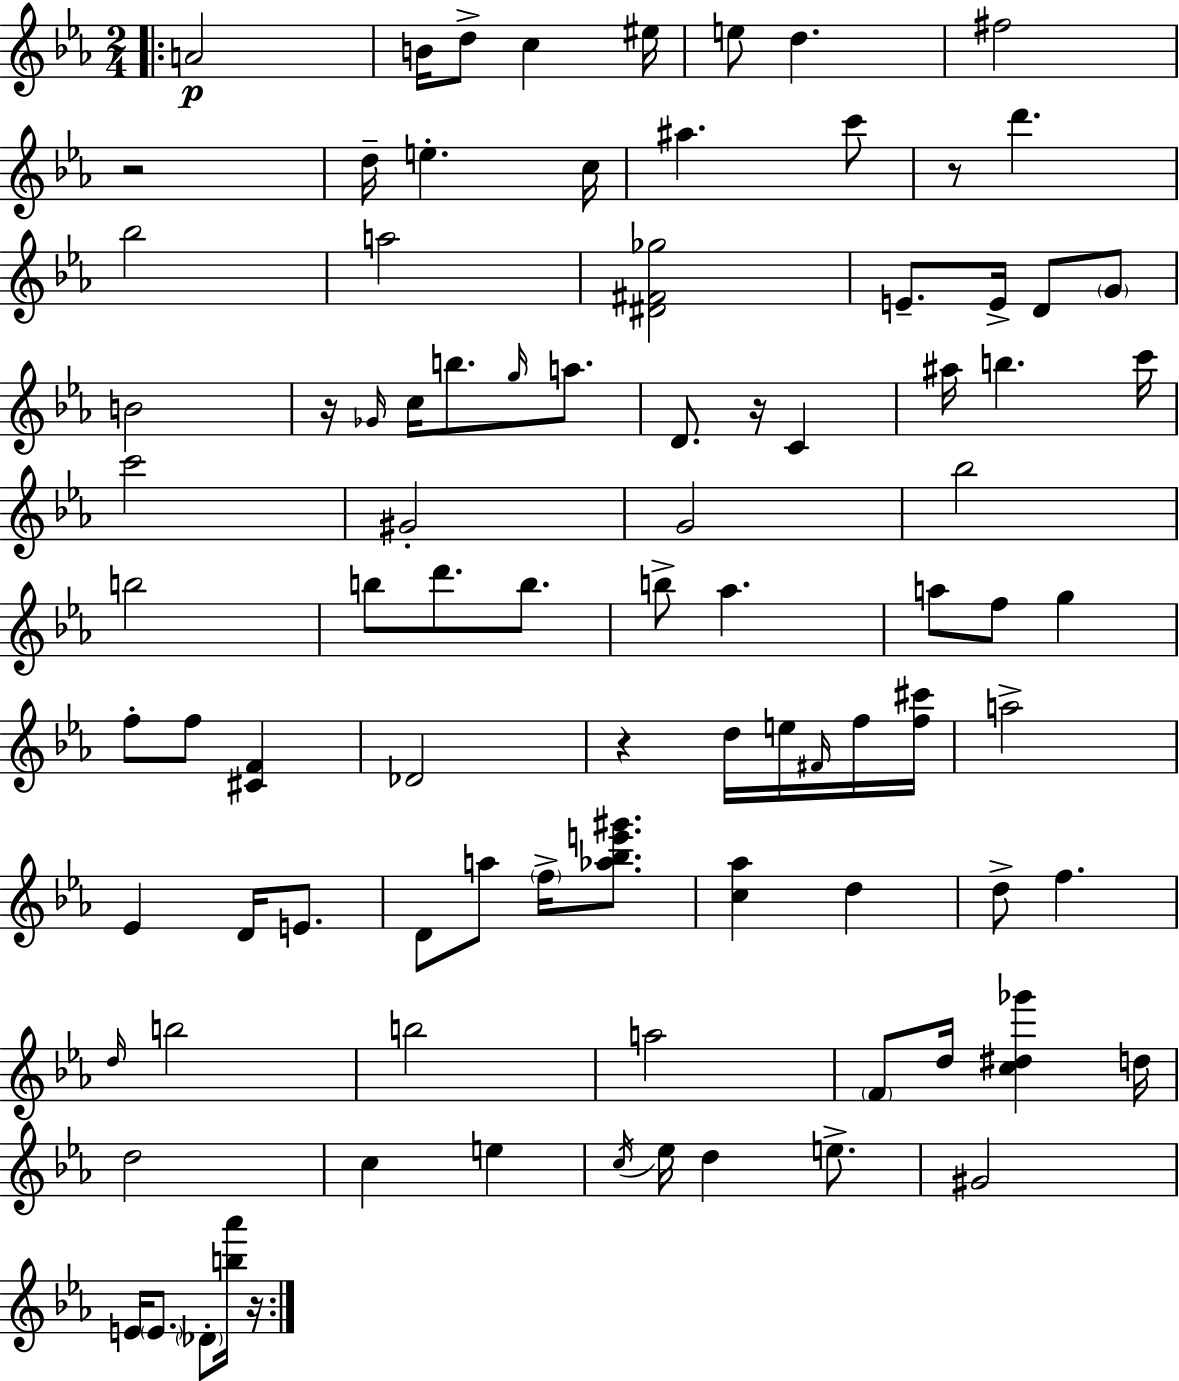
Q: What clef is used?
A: treble